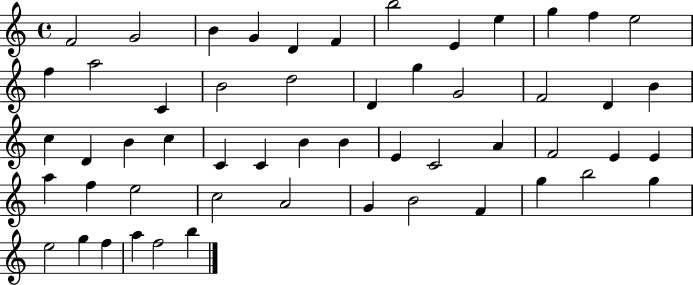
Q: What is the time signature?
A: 4/4